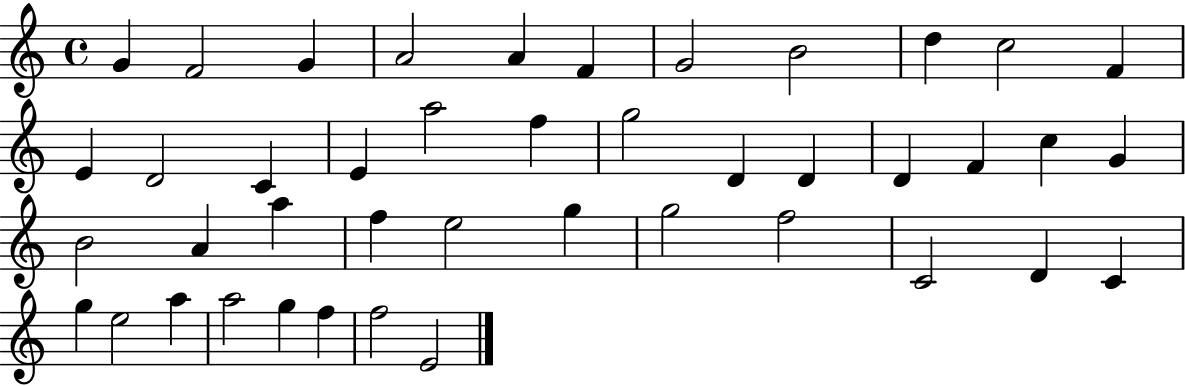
{
  \clef treble
  \time 4/4
  \defaultTimeSignature
  \key c \major
  g'4 f'2 g'4 | a'2 a'4 f'4 | g'2 b'2 | d''4 c''2 f'4 | \break e'4 d'2 c'4 | e'4 a''2 f''4 | g''2 d'4 d'4 | d'4 f'4 c''4 g'4 | \break b'2 a'4 a''4 | f''4 e''2 g''4 | g''2 f''2 | c'2 d'4 c'4 | \break g''4 e''2 a''4 | a''2 g''4 f''4 | f''2 e'2 | \bar "|."
}